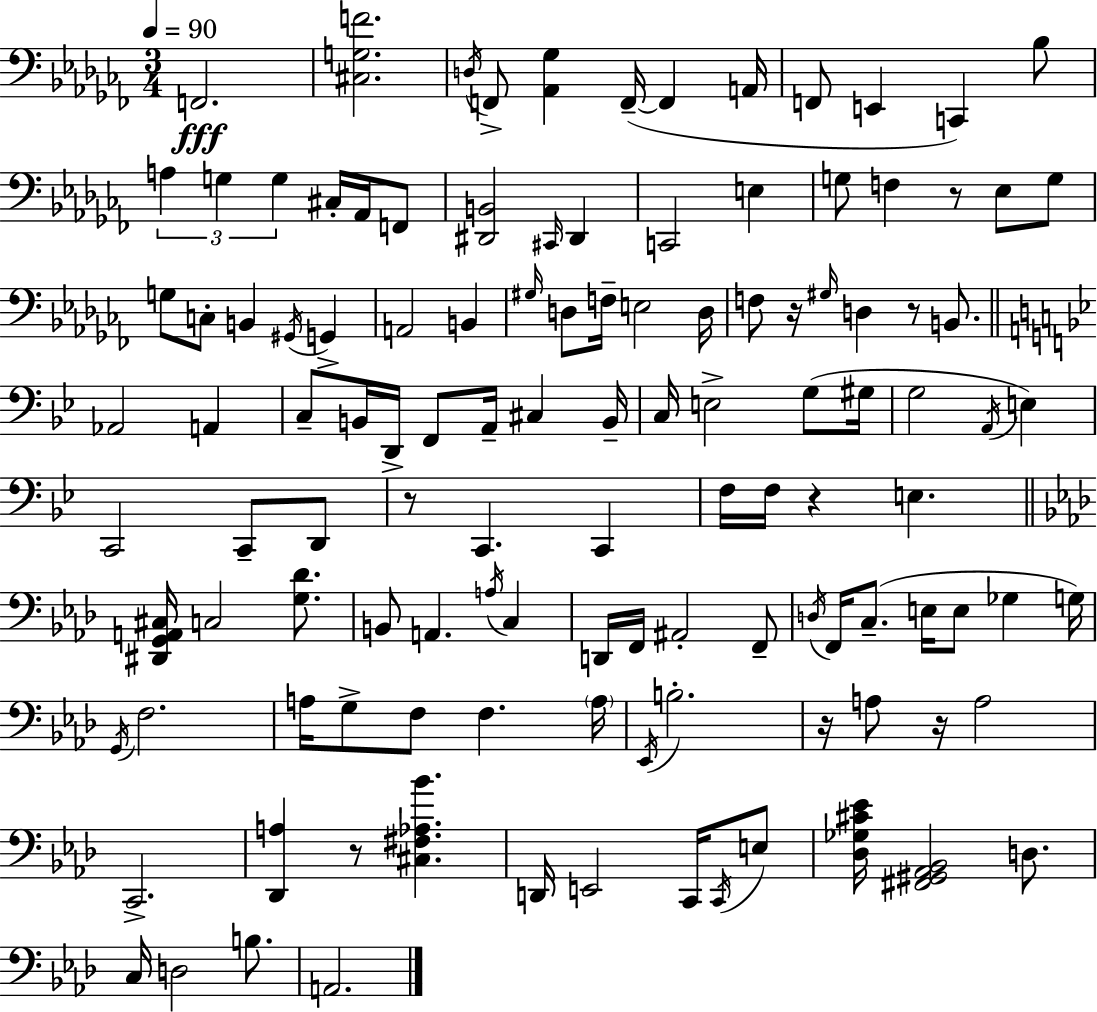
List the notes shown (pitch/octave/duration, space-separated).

F2/h. [C#3,G3,F4]/h. {D3/s} F2/e [Ab2,Gb3]/q F2/s F2/q A2/s F2/e E2/q C2/q Bb3/e 3(A3/q G3/q G3/q) C#3/s Ab2/s F2/e [D#2,B2]/h {C#2/s} D#2/q C2/h E3/q G3/e F3/q R/e Eb3/e G3/e G3/e C3/e B2/q {G#2/s} G2/q A2/h B2/q {G#3/s} D3/e F3/s E3/h D3/s F3/e R/s {G#3/s} D3/q R/e B2/e. Ab2/h A2/q C3/e B2/s D2/s F2/e A2/s C#3/q B2/s C3/s E3/h G3/e G#3/s G3/h {A2/s} E3/q C2/h C2/e D2/e R/e C2/q. C2/q F3/s F3/s R/q E3/q. [D#2,G2,A2,C#3]/s C3/h [G3,Db4]/e. B2/e A2/q. {A3/s} C3/q D2/s F2/s A#2/h F2/e {D3/s} F2/s C3/e. E3/s E3/e Gb3/q G3/s {G2/s} F3/h. A3/s G3/e F3/e F3/q. A3/s {Eb2/s} B3/h. R/s A3/e R/s A3/h C2/h. [Db2,A3]/q R/e [C#3,F#3,Ab3,Bb4]/q. D2/s E2/h C2/s {C2/s} E3/e [Db3,Gb3,C#4,Eb4]/s [F#2,G#2,Ab2,Bb2]/h D3/e. C3/s D3/h B3/e. A2/h.